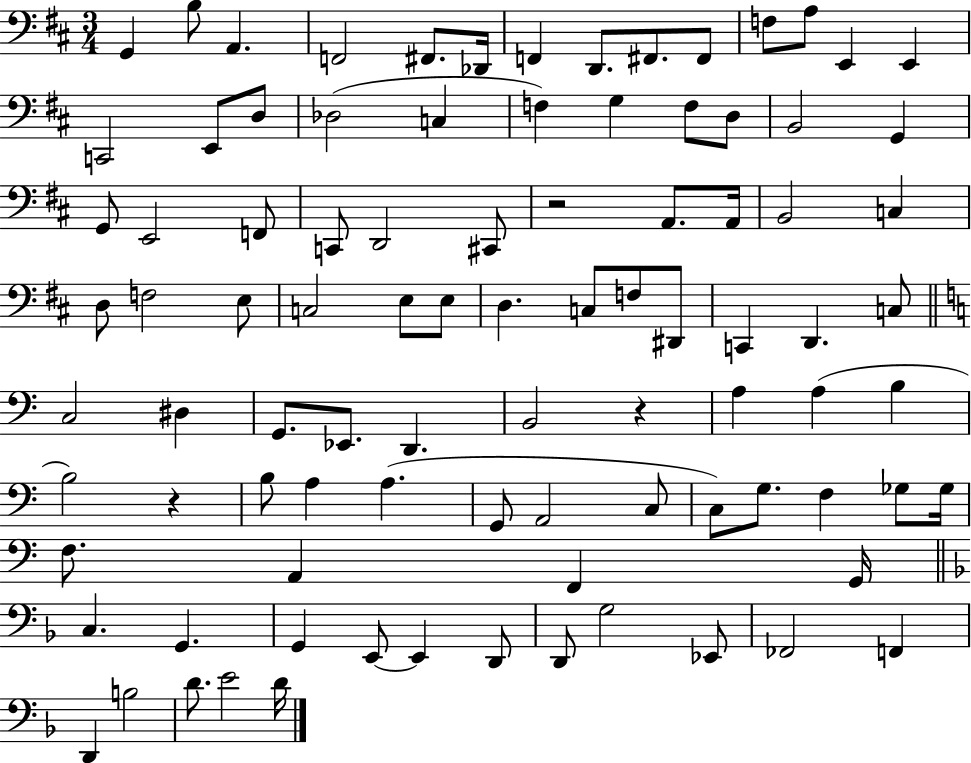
G2/q B3/e A2/q. F2/h F#2/e. Db2/s F2/q D2/e. F#2/e. F#2/e F3/e A3/e E2/q E2/q C2/h E2/e D3/e Db3/h C3/q F3/q G3/q F3/e D3/e B2/h G2/q G2/e E2/h F2/e C2/e D2/h C#2/e R/h A2/e. A2/s B2/h C3/q D3/e F3/h E3/e C3/h E3/e E3/e D3/q. C3/e F3/e D#2/e C2/q D2/q. C3/e C3/h D#3/q G2/e. Eb2/e. D2/q. B2/h R/q A3/q A3/q B3/q B3/h R/q B3/e A3/q A3/q. G2/e A2/h C3/e C3/e G3/e. F3/q Gb3/e Gb3/s F3/e. A2/q F2/q G2/s C3/q. G2/q. G2/q E2/e E2/q D2/e D2/e G3/h Eb2/e Fb2/h F2/q D2/q B3/h D4/e. E4/h D4/s